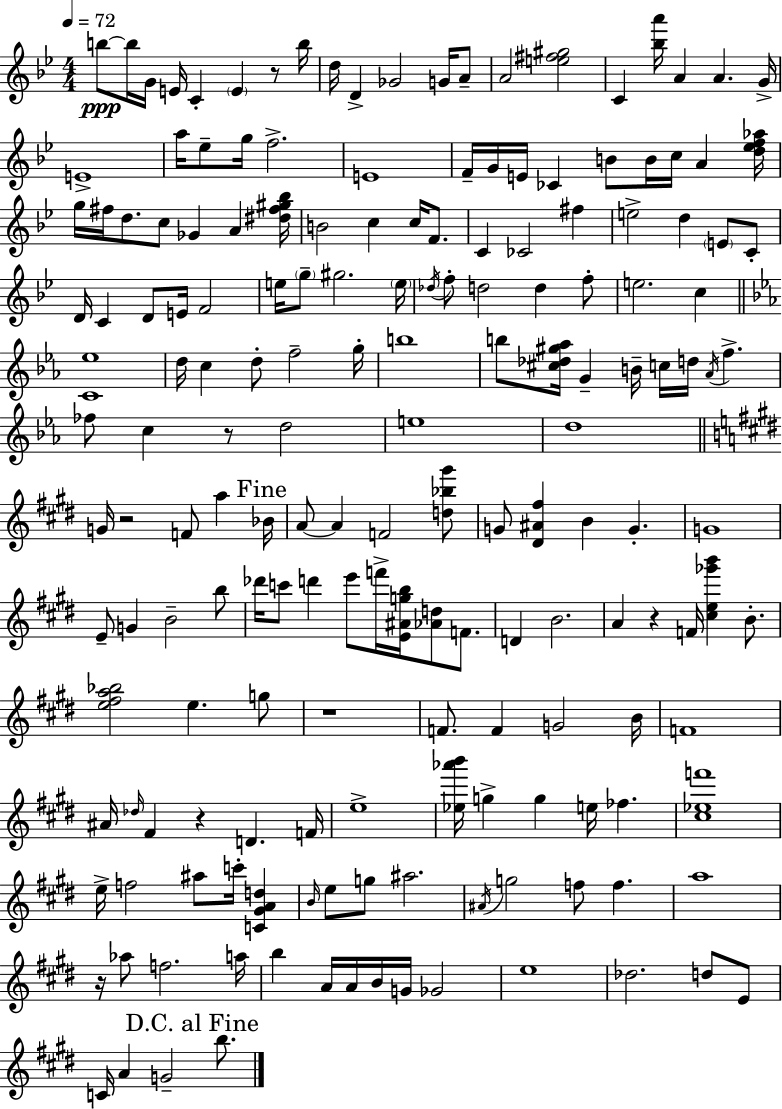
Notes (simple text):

B5/e B5/s G4/s E4/s C4/q E4/q R/e B5/s D5/s D4/q Gb4/h G4/s A4/e A4/h [E5,F#5,G#5]/h C4/q [Bb5,A6]/s A4/q A4/q. G4/s E4/w A5/s Eb5/e G5/s F5/h. E4/w F4/s G4/s E4/s Cb4/q B4/e B4/s C5/s A4/q [D5,Eb5,F5,Ab5]/s G5/s F#5/s D5/e. C5/e Gb4/q A4/q [D#5,F#5,G#5,Bb5]/s B4/h C5/q C5/s F4/e. C4/q Cb4/h F#5/q E5/h D5/q E4/e C4/e D4/s C4/q D4/e E4/s F4/h E5/s G5/e G#5/h. E5/s {Db5/s} F5/e D5/h D5/q F5/e E5/h. C5/q [C4,Eb5]/w D5/s C5/q D5/e F5/h G5/s B5/w B5/e [C#5,Db5,G#5,Ab5]/s G4/q B4/s C5/s D5/s {Ab4/s} F5/q. Fb5/e C5/q R/e D5/h E5/w D5/w G4/s R/h F4/e A5/q Bb4/s A4/e A4/q F4/h [D5,Bb5,G#6]/e G4/e [D#4,A#4,F#5]/q B4/q G4/q. G4/w E4/e G4/q B4/h B5/e Db6/s C6/e D6/q E6/e F6/s [E4,A#4,G5,B5]/s [Ab4,D5]/e F4/e. D4/q B4/h. A4/q R/q F4/s [C#5,E5,Gb6,B6]/q B4/e. [E5,F#5,A5,Bb5]/h E5/q. G5/e R/w F4/e. F4/q G4/h B4/s F4/w A#4/s {Db5/s} F#4/q R/q D4/q. F4/s E5/w [Eb5,Ab6,B6]/s G5/q G5/q E5/s Fb5/q. [C#5,Eb5,F6]/w E5/s F5/h A#5/e C6/s [C4,G#4,A4,D5]/q {B4/s} E5/e G5/e A#5/h. {A#4/s} G5/h F5/e F5/q. A5/w R/s Ab5/e F5/h. A5/s B5/q A4/s A4/s B4/s G4/s Gb4/h E5/w Db5/h. D5/e E4/e C4/s A4/q G4/h B5/e.